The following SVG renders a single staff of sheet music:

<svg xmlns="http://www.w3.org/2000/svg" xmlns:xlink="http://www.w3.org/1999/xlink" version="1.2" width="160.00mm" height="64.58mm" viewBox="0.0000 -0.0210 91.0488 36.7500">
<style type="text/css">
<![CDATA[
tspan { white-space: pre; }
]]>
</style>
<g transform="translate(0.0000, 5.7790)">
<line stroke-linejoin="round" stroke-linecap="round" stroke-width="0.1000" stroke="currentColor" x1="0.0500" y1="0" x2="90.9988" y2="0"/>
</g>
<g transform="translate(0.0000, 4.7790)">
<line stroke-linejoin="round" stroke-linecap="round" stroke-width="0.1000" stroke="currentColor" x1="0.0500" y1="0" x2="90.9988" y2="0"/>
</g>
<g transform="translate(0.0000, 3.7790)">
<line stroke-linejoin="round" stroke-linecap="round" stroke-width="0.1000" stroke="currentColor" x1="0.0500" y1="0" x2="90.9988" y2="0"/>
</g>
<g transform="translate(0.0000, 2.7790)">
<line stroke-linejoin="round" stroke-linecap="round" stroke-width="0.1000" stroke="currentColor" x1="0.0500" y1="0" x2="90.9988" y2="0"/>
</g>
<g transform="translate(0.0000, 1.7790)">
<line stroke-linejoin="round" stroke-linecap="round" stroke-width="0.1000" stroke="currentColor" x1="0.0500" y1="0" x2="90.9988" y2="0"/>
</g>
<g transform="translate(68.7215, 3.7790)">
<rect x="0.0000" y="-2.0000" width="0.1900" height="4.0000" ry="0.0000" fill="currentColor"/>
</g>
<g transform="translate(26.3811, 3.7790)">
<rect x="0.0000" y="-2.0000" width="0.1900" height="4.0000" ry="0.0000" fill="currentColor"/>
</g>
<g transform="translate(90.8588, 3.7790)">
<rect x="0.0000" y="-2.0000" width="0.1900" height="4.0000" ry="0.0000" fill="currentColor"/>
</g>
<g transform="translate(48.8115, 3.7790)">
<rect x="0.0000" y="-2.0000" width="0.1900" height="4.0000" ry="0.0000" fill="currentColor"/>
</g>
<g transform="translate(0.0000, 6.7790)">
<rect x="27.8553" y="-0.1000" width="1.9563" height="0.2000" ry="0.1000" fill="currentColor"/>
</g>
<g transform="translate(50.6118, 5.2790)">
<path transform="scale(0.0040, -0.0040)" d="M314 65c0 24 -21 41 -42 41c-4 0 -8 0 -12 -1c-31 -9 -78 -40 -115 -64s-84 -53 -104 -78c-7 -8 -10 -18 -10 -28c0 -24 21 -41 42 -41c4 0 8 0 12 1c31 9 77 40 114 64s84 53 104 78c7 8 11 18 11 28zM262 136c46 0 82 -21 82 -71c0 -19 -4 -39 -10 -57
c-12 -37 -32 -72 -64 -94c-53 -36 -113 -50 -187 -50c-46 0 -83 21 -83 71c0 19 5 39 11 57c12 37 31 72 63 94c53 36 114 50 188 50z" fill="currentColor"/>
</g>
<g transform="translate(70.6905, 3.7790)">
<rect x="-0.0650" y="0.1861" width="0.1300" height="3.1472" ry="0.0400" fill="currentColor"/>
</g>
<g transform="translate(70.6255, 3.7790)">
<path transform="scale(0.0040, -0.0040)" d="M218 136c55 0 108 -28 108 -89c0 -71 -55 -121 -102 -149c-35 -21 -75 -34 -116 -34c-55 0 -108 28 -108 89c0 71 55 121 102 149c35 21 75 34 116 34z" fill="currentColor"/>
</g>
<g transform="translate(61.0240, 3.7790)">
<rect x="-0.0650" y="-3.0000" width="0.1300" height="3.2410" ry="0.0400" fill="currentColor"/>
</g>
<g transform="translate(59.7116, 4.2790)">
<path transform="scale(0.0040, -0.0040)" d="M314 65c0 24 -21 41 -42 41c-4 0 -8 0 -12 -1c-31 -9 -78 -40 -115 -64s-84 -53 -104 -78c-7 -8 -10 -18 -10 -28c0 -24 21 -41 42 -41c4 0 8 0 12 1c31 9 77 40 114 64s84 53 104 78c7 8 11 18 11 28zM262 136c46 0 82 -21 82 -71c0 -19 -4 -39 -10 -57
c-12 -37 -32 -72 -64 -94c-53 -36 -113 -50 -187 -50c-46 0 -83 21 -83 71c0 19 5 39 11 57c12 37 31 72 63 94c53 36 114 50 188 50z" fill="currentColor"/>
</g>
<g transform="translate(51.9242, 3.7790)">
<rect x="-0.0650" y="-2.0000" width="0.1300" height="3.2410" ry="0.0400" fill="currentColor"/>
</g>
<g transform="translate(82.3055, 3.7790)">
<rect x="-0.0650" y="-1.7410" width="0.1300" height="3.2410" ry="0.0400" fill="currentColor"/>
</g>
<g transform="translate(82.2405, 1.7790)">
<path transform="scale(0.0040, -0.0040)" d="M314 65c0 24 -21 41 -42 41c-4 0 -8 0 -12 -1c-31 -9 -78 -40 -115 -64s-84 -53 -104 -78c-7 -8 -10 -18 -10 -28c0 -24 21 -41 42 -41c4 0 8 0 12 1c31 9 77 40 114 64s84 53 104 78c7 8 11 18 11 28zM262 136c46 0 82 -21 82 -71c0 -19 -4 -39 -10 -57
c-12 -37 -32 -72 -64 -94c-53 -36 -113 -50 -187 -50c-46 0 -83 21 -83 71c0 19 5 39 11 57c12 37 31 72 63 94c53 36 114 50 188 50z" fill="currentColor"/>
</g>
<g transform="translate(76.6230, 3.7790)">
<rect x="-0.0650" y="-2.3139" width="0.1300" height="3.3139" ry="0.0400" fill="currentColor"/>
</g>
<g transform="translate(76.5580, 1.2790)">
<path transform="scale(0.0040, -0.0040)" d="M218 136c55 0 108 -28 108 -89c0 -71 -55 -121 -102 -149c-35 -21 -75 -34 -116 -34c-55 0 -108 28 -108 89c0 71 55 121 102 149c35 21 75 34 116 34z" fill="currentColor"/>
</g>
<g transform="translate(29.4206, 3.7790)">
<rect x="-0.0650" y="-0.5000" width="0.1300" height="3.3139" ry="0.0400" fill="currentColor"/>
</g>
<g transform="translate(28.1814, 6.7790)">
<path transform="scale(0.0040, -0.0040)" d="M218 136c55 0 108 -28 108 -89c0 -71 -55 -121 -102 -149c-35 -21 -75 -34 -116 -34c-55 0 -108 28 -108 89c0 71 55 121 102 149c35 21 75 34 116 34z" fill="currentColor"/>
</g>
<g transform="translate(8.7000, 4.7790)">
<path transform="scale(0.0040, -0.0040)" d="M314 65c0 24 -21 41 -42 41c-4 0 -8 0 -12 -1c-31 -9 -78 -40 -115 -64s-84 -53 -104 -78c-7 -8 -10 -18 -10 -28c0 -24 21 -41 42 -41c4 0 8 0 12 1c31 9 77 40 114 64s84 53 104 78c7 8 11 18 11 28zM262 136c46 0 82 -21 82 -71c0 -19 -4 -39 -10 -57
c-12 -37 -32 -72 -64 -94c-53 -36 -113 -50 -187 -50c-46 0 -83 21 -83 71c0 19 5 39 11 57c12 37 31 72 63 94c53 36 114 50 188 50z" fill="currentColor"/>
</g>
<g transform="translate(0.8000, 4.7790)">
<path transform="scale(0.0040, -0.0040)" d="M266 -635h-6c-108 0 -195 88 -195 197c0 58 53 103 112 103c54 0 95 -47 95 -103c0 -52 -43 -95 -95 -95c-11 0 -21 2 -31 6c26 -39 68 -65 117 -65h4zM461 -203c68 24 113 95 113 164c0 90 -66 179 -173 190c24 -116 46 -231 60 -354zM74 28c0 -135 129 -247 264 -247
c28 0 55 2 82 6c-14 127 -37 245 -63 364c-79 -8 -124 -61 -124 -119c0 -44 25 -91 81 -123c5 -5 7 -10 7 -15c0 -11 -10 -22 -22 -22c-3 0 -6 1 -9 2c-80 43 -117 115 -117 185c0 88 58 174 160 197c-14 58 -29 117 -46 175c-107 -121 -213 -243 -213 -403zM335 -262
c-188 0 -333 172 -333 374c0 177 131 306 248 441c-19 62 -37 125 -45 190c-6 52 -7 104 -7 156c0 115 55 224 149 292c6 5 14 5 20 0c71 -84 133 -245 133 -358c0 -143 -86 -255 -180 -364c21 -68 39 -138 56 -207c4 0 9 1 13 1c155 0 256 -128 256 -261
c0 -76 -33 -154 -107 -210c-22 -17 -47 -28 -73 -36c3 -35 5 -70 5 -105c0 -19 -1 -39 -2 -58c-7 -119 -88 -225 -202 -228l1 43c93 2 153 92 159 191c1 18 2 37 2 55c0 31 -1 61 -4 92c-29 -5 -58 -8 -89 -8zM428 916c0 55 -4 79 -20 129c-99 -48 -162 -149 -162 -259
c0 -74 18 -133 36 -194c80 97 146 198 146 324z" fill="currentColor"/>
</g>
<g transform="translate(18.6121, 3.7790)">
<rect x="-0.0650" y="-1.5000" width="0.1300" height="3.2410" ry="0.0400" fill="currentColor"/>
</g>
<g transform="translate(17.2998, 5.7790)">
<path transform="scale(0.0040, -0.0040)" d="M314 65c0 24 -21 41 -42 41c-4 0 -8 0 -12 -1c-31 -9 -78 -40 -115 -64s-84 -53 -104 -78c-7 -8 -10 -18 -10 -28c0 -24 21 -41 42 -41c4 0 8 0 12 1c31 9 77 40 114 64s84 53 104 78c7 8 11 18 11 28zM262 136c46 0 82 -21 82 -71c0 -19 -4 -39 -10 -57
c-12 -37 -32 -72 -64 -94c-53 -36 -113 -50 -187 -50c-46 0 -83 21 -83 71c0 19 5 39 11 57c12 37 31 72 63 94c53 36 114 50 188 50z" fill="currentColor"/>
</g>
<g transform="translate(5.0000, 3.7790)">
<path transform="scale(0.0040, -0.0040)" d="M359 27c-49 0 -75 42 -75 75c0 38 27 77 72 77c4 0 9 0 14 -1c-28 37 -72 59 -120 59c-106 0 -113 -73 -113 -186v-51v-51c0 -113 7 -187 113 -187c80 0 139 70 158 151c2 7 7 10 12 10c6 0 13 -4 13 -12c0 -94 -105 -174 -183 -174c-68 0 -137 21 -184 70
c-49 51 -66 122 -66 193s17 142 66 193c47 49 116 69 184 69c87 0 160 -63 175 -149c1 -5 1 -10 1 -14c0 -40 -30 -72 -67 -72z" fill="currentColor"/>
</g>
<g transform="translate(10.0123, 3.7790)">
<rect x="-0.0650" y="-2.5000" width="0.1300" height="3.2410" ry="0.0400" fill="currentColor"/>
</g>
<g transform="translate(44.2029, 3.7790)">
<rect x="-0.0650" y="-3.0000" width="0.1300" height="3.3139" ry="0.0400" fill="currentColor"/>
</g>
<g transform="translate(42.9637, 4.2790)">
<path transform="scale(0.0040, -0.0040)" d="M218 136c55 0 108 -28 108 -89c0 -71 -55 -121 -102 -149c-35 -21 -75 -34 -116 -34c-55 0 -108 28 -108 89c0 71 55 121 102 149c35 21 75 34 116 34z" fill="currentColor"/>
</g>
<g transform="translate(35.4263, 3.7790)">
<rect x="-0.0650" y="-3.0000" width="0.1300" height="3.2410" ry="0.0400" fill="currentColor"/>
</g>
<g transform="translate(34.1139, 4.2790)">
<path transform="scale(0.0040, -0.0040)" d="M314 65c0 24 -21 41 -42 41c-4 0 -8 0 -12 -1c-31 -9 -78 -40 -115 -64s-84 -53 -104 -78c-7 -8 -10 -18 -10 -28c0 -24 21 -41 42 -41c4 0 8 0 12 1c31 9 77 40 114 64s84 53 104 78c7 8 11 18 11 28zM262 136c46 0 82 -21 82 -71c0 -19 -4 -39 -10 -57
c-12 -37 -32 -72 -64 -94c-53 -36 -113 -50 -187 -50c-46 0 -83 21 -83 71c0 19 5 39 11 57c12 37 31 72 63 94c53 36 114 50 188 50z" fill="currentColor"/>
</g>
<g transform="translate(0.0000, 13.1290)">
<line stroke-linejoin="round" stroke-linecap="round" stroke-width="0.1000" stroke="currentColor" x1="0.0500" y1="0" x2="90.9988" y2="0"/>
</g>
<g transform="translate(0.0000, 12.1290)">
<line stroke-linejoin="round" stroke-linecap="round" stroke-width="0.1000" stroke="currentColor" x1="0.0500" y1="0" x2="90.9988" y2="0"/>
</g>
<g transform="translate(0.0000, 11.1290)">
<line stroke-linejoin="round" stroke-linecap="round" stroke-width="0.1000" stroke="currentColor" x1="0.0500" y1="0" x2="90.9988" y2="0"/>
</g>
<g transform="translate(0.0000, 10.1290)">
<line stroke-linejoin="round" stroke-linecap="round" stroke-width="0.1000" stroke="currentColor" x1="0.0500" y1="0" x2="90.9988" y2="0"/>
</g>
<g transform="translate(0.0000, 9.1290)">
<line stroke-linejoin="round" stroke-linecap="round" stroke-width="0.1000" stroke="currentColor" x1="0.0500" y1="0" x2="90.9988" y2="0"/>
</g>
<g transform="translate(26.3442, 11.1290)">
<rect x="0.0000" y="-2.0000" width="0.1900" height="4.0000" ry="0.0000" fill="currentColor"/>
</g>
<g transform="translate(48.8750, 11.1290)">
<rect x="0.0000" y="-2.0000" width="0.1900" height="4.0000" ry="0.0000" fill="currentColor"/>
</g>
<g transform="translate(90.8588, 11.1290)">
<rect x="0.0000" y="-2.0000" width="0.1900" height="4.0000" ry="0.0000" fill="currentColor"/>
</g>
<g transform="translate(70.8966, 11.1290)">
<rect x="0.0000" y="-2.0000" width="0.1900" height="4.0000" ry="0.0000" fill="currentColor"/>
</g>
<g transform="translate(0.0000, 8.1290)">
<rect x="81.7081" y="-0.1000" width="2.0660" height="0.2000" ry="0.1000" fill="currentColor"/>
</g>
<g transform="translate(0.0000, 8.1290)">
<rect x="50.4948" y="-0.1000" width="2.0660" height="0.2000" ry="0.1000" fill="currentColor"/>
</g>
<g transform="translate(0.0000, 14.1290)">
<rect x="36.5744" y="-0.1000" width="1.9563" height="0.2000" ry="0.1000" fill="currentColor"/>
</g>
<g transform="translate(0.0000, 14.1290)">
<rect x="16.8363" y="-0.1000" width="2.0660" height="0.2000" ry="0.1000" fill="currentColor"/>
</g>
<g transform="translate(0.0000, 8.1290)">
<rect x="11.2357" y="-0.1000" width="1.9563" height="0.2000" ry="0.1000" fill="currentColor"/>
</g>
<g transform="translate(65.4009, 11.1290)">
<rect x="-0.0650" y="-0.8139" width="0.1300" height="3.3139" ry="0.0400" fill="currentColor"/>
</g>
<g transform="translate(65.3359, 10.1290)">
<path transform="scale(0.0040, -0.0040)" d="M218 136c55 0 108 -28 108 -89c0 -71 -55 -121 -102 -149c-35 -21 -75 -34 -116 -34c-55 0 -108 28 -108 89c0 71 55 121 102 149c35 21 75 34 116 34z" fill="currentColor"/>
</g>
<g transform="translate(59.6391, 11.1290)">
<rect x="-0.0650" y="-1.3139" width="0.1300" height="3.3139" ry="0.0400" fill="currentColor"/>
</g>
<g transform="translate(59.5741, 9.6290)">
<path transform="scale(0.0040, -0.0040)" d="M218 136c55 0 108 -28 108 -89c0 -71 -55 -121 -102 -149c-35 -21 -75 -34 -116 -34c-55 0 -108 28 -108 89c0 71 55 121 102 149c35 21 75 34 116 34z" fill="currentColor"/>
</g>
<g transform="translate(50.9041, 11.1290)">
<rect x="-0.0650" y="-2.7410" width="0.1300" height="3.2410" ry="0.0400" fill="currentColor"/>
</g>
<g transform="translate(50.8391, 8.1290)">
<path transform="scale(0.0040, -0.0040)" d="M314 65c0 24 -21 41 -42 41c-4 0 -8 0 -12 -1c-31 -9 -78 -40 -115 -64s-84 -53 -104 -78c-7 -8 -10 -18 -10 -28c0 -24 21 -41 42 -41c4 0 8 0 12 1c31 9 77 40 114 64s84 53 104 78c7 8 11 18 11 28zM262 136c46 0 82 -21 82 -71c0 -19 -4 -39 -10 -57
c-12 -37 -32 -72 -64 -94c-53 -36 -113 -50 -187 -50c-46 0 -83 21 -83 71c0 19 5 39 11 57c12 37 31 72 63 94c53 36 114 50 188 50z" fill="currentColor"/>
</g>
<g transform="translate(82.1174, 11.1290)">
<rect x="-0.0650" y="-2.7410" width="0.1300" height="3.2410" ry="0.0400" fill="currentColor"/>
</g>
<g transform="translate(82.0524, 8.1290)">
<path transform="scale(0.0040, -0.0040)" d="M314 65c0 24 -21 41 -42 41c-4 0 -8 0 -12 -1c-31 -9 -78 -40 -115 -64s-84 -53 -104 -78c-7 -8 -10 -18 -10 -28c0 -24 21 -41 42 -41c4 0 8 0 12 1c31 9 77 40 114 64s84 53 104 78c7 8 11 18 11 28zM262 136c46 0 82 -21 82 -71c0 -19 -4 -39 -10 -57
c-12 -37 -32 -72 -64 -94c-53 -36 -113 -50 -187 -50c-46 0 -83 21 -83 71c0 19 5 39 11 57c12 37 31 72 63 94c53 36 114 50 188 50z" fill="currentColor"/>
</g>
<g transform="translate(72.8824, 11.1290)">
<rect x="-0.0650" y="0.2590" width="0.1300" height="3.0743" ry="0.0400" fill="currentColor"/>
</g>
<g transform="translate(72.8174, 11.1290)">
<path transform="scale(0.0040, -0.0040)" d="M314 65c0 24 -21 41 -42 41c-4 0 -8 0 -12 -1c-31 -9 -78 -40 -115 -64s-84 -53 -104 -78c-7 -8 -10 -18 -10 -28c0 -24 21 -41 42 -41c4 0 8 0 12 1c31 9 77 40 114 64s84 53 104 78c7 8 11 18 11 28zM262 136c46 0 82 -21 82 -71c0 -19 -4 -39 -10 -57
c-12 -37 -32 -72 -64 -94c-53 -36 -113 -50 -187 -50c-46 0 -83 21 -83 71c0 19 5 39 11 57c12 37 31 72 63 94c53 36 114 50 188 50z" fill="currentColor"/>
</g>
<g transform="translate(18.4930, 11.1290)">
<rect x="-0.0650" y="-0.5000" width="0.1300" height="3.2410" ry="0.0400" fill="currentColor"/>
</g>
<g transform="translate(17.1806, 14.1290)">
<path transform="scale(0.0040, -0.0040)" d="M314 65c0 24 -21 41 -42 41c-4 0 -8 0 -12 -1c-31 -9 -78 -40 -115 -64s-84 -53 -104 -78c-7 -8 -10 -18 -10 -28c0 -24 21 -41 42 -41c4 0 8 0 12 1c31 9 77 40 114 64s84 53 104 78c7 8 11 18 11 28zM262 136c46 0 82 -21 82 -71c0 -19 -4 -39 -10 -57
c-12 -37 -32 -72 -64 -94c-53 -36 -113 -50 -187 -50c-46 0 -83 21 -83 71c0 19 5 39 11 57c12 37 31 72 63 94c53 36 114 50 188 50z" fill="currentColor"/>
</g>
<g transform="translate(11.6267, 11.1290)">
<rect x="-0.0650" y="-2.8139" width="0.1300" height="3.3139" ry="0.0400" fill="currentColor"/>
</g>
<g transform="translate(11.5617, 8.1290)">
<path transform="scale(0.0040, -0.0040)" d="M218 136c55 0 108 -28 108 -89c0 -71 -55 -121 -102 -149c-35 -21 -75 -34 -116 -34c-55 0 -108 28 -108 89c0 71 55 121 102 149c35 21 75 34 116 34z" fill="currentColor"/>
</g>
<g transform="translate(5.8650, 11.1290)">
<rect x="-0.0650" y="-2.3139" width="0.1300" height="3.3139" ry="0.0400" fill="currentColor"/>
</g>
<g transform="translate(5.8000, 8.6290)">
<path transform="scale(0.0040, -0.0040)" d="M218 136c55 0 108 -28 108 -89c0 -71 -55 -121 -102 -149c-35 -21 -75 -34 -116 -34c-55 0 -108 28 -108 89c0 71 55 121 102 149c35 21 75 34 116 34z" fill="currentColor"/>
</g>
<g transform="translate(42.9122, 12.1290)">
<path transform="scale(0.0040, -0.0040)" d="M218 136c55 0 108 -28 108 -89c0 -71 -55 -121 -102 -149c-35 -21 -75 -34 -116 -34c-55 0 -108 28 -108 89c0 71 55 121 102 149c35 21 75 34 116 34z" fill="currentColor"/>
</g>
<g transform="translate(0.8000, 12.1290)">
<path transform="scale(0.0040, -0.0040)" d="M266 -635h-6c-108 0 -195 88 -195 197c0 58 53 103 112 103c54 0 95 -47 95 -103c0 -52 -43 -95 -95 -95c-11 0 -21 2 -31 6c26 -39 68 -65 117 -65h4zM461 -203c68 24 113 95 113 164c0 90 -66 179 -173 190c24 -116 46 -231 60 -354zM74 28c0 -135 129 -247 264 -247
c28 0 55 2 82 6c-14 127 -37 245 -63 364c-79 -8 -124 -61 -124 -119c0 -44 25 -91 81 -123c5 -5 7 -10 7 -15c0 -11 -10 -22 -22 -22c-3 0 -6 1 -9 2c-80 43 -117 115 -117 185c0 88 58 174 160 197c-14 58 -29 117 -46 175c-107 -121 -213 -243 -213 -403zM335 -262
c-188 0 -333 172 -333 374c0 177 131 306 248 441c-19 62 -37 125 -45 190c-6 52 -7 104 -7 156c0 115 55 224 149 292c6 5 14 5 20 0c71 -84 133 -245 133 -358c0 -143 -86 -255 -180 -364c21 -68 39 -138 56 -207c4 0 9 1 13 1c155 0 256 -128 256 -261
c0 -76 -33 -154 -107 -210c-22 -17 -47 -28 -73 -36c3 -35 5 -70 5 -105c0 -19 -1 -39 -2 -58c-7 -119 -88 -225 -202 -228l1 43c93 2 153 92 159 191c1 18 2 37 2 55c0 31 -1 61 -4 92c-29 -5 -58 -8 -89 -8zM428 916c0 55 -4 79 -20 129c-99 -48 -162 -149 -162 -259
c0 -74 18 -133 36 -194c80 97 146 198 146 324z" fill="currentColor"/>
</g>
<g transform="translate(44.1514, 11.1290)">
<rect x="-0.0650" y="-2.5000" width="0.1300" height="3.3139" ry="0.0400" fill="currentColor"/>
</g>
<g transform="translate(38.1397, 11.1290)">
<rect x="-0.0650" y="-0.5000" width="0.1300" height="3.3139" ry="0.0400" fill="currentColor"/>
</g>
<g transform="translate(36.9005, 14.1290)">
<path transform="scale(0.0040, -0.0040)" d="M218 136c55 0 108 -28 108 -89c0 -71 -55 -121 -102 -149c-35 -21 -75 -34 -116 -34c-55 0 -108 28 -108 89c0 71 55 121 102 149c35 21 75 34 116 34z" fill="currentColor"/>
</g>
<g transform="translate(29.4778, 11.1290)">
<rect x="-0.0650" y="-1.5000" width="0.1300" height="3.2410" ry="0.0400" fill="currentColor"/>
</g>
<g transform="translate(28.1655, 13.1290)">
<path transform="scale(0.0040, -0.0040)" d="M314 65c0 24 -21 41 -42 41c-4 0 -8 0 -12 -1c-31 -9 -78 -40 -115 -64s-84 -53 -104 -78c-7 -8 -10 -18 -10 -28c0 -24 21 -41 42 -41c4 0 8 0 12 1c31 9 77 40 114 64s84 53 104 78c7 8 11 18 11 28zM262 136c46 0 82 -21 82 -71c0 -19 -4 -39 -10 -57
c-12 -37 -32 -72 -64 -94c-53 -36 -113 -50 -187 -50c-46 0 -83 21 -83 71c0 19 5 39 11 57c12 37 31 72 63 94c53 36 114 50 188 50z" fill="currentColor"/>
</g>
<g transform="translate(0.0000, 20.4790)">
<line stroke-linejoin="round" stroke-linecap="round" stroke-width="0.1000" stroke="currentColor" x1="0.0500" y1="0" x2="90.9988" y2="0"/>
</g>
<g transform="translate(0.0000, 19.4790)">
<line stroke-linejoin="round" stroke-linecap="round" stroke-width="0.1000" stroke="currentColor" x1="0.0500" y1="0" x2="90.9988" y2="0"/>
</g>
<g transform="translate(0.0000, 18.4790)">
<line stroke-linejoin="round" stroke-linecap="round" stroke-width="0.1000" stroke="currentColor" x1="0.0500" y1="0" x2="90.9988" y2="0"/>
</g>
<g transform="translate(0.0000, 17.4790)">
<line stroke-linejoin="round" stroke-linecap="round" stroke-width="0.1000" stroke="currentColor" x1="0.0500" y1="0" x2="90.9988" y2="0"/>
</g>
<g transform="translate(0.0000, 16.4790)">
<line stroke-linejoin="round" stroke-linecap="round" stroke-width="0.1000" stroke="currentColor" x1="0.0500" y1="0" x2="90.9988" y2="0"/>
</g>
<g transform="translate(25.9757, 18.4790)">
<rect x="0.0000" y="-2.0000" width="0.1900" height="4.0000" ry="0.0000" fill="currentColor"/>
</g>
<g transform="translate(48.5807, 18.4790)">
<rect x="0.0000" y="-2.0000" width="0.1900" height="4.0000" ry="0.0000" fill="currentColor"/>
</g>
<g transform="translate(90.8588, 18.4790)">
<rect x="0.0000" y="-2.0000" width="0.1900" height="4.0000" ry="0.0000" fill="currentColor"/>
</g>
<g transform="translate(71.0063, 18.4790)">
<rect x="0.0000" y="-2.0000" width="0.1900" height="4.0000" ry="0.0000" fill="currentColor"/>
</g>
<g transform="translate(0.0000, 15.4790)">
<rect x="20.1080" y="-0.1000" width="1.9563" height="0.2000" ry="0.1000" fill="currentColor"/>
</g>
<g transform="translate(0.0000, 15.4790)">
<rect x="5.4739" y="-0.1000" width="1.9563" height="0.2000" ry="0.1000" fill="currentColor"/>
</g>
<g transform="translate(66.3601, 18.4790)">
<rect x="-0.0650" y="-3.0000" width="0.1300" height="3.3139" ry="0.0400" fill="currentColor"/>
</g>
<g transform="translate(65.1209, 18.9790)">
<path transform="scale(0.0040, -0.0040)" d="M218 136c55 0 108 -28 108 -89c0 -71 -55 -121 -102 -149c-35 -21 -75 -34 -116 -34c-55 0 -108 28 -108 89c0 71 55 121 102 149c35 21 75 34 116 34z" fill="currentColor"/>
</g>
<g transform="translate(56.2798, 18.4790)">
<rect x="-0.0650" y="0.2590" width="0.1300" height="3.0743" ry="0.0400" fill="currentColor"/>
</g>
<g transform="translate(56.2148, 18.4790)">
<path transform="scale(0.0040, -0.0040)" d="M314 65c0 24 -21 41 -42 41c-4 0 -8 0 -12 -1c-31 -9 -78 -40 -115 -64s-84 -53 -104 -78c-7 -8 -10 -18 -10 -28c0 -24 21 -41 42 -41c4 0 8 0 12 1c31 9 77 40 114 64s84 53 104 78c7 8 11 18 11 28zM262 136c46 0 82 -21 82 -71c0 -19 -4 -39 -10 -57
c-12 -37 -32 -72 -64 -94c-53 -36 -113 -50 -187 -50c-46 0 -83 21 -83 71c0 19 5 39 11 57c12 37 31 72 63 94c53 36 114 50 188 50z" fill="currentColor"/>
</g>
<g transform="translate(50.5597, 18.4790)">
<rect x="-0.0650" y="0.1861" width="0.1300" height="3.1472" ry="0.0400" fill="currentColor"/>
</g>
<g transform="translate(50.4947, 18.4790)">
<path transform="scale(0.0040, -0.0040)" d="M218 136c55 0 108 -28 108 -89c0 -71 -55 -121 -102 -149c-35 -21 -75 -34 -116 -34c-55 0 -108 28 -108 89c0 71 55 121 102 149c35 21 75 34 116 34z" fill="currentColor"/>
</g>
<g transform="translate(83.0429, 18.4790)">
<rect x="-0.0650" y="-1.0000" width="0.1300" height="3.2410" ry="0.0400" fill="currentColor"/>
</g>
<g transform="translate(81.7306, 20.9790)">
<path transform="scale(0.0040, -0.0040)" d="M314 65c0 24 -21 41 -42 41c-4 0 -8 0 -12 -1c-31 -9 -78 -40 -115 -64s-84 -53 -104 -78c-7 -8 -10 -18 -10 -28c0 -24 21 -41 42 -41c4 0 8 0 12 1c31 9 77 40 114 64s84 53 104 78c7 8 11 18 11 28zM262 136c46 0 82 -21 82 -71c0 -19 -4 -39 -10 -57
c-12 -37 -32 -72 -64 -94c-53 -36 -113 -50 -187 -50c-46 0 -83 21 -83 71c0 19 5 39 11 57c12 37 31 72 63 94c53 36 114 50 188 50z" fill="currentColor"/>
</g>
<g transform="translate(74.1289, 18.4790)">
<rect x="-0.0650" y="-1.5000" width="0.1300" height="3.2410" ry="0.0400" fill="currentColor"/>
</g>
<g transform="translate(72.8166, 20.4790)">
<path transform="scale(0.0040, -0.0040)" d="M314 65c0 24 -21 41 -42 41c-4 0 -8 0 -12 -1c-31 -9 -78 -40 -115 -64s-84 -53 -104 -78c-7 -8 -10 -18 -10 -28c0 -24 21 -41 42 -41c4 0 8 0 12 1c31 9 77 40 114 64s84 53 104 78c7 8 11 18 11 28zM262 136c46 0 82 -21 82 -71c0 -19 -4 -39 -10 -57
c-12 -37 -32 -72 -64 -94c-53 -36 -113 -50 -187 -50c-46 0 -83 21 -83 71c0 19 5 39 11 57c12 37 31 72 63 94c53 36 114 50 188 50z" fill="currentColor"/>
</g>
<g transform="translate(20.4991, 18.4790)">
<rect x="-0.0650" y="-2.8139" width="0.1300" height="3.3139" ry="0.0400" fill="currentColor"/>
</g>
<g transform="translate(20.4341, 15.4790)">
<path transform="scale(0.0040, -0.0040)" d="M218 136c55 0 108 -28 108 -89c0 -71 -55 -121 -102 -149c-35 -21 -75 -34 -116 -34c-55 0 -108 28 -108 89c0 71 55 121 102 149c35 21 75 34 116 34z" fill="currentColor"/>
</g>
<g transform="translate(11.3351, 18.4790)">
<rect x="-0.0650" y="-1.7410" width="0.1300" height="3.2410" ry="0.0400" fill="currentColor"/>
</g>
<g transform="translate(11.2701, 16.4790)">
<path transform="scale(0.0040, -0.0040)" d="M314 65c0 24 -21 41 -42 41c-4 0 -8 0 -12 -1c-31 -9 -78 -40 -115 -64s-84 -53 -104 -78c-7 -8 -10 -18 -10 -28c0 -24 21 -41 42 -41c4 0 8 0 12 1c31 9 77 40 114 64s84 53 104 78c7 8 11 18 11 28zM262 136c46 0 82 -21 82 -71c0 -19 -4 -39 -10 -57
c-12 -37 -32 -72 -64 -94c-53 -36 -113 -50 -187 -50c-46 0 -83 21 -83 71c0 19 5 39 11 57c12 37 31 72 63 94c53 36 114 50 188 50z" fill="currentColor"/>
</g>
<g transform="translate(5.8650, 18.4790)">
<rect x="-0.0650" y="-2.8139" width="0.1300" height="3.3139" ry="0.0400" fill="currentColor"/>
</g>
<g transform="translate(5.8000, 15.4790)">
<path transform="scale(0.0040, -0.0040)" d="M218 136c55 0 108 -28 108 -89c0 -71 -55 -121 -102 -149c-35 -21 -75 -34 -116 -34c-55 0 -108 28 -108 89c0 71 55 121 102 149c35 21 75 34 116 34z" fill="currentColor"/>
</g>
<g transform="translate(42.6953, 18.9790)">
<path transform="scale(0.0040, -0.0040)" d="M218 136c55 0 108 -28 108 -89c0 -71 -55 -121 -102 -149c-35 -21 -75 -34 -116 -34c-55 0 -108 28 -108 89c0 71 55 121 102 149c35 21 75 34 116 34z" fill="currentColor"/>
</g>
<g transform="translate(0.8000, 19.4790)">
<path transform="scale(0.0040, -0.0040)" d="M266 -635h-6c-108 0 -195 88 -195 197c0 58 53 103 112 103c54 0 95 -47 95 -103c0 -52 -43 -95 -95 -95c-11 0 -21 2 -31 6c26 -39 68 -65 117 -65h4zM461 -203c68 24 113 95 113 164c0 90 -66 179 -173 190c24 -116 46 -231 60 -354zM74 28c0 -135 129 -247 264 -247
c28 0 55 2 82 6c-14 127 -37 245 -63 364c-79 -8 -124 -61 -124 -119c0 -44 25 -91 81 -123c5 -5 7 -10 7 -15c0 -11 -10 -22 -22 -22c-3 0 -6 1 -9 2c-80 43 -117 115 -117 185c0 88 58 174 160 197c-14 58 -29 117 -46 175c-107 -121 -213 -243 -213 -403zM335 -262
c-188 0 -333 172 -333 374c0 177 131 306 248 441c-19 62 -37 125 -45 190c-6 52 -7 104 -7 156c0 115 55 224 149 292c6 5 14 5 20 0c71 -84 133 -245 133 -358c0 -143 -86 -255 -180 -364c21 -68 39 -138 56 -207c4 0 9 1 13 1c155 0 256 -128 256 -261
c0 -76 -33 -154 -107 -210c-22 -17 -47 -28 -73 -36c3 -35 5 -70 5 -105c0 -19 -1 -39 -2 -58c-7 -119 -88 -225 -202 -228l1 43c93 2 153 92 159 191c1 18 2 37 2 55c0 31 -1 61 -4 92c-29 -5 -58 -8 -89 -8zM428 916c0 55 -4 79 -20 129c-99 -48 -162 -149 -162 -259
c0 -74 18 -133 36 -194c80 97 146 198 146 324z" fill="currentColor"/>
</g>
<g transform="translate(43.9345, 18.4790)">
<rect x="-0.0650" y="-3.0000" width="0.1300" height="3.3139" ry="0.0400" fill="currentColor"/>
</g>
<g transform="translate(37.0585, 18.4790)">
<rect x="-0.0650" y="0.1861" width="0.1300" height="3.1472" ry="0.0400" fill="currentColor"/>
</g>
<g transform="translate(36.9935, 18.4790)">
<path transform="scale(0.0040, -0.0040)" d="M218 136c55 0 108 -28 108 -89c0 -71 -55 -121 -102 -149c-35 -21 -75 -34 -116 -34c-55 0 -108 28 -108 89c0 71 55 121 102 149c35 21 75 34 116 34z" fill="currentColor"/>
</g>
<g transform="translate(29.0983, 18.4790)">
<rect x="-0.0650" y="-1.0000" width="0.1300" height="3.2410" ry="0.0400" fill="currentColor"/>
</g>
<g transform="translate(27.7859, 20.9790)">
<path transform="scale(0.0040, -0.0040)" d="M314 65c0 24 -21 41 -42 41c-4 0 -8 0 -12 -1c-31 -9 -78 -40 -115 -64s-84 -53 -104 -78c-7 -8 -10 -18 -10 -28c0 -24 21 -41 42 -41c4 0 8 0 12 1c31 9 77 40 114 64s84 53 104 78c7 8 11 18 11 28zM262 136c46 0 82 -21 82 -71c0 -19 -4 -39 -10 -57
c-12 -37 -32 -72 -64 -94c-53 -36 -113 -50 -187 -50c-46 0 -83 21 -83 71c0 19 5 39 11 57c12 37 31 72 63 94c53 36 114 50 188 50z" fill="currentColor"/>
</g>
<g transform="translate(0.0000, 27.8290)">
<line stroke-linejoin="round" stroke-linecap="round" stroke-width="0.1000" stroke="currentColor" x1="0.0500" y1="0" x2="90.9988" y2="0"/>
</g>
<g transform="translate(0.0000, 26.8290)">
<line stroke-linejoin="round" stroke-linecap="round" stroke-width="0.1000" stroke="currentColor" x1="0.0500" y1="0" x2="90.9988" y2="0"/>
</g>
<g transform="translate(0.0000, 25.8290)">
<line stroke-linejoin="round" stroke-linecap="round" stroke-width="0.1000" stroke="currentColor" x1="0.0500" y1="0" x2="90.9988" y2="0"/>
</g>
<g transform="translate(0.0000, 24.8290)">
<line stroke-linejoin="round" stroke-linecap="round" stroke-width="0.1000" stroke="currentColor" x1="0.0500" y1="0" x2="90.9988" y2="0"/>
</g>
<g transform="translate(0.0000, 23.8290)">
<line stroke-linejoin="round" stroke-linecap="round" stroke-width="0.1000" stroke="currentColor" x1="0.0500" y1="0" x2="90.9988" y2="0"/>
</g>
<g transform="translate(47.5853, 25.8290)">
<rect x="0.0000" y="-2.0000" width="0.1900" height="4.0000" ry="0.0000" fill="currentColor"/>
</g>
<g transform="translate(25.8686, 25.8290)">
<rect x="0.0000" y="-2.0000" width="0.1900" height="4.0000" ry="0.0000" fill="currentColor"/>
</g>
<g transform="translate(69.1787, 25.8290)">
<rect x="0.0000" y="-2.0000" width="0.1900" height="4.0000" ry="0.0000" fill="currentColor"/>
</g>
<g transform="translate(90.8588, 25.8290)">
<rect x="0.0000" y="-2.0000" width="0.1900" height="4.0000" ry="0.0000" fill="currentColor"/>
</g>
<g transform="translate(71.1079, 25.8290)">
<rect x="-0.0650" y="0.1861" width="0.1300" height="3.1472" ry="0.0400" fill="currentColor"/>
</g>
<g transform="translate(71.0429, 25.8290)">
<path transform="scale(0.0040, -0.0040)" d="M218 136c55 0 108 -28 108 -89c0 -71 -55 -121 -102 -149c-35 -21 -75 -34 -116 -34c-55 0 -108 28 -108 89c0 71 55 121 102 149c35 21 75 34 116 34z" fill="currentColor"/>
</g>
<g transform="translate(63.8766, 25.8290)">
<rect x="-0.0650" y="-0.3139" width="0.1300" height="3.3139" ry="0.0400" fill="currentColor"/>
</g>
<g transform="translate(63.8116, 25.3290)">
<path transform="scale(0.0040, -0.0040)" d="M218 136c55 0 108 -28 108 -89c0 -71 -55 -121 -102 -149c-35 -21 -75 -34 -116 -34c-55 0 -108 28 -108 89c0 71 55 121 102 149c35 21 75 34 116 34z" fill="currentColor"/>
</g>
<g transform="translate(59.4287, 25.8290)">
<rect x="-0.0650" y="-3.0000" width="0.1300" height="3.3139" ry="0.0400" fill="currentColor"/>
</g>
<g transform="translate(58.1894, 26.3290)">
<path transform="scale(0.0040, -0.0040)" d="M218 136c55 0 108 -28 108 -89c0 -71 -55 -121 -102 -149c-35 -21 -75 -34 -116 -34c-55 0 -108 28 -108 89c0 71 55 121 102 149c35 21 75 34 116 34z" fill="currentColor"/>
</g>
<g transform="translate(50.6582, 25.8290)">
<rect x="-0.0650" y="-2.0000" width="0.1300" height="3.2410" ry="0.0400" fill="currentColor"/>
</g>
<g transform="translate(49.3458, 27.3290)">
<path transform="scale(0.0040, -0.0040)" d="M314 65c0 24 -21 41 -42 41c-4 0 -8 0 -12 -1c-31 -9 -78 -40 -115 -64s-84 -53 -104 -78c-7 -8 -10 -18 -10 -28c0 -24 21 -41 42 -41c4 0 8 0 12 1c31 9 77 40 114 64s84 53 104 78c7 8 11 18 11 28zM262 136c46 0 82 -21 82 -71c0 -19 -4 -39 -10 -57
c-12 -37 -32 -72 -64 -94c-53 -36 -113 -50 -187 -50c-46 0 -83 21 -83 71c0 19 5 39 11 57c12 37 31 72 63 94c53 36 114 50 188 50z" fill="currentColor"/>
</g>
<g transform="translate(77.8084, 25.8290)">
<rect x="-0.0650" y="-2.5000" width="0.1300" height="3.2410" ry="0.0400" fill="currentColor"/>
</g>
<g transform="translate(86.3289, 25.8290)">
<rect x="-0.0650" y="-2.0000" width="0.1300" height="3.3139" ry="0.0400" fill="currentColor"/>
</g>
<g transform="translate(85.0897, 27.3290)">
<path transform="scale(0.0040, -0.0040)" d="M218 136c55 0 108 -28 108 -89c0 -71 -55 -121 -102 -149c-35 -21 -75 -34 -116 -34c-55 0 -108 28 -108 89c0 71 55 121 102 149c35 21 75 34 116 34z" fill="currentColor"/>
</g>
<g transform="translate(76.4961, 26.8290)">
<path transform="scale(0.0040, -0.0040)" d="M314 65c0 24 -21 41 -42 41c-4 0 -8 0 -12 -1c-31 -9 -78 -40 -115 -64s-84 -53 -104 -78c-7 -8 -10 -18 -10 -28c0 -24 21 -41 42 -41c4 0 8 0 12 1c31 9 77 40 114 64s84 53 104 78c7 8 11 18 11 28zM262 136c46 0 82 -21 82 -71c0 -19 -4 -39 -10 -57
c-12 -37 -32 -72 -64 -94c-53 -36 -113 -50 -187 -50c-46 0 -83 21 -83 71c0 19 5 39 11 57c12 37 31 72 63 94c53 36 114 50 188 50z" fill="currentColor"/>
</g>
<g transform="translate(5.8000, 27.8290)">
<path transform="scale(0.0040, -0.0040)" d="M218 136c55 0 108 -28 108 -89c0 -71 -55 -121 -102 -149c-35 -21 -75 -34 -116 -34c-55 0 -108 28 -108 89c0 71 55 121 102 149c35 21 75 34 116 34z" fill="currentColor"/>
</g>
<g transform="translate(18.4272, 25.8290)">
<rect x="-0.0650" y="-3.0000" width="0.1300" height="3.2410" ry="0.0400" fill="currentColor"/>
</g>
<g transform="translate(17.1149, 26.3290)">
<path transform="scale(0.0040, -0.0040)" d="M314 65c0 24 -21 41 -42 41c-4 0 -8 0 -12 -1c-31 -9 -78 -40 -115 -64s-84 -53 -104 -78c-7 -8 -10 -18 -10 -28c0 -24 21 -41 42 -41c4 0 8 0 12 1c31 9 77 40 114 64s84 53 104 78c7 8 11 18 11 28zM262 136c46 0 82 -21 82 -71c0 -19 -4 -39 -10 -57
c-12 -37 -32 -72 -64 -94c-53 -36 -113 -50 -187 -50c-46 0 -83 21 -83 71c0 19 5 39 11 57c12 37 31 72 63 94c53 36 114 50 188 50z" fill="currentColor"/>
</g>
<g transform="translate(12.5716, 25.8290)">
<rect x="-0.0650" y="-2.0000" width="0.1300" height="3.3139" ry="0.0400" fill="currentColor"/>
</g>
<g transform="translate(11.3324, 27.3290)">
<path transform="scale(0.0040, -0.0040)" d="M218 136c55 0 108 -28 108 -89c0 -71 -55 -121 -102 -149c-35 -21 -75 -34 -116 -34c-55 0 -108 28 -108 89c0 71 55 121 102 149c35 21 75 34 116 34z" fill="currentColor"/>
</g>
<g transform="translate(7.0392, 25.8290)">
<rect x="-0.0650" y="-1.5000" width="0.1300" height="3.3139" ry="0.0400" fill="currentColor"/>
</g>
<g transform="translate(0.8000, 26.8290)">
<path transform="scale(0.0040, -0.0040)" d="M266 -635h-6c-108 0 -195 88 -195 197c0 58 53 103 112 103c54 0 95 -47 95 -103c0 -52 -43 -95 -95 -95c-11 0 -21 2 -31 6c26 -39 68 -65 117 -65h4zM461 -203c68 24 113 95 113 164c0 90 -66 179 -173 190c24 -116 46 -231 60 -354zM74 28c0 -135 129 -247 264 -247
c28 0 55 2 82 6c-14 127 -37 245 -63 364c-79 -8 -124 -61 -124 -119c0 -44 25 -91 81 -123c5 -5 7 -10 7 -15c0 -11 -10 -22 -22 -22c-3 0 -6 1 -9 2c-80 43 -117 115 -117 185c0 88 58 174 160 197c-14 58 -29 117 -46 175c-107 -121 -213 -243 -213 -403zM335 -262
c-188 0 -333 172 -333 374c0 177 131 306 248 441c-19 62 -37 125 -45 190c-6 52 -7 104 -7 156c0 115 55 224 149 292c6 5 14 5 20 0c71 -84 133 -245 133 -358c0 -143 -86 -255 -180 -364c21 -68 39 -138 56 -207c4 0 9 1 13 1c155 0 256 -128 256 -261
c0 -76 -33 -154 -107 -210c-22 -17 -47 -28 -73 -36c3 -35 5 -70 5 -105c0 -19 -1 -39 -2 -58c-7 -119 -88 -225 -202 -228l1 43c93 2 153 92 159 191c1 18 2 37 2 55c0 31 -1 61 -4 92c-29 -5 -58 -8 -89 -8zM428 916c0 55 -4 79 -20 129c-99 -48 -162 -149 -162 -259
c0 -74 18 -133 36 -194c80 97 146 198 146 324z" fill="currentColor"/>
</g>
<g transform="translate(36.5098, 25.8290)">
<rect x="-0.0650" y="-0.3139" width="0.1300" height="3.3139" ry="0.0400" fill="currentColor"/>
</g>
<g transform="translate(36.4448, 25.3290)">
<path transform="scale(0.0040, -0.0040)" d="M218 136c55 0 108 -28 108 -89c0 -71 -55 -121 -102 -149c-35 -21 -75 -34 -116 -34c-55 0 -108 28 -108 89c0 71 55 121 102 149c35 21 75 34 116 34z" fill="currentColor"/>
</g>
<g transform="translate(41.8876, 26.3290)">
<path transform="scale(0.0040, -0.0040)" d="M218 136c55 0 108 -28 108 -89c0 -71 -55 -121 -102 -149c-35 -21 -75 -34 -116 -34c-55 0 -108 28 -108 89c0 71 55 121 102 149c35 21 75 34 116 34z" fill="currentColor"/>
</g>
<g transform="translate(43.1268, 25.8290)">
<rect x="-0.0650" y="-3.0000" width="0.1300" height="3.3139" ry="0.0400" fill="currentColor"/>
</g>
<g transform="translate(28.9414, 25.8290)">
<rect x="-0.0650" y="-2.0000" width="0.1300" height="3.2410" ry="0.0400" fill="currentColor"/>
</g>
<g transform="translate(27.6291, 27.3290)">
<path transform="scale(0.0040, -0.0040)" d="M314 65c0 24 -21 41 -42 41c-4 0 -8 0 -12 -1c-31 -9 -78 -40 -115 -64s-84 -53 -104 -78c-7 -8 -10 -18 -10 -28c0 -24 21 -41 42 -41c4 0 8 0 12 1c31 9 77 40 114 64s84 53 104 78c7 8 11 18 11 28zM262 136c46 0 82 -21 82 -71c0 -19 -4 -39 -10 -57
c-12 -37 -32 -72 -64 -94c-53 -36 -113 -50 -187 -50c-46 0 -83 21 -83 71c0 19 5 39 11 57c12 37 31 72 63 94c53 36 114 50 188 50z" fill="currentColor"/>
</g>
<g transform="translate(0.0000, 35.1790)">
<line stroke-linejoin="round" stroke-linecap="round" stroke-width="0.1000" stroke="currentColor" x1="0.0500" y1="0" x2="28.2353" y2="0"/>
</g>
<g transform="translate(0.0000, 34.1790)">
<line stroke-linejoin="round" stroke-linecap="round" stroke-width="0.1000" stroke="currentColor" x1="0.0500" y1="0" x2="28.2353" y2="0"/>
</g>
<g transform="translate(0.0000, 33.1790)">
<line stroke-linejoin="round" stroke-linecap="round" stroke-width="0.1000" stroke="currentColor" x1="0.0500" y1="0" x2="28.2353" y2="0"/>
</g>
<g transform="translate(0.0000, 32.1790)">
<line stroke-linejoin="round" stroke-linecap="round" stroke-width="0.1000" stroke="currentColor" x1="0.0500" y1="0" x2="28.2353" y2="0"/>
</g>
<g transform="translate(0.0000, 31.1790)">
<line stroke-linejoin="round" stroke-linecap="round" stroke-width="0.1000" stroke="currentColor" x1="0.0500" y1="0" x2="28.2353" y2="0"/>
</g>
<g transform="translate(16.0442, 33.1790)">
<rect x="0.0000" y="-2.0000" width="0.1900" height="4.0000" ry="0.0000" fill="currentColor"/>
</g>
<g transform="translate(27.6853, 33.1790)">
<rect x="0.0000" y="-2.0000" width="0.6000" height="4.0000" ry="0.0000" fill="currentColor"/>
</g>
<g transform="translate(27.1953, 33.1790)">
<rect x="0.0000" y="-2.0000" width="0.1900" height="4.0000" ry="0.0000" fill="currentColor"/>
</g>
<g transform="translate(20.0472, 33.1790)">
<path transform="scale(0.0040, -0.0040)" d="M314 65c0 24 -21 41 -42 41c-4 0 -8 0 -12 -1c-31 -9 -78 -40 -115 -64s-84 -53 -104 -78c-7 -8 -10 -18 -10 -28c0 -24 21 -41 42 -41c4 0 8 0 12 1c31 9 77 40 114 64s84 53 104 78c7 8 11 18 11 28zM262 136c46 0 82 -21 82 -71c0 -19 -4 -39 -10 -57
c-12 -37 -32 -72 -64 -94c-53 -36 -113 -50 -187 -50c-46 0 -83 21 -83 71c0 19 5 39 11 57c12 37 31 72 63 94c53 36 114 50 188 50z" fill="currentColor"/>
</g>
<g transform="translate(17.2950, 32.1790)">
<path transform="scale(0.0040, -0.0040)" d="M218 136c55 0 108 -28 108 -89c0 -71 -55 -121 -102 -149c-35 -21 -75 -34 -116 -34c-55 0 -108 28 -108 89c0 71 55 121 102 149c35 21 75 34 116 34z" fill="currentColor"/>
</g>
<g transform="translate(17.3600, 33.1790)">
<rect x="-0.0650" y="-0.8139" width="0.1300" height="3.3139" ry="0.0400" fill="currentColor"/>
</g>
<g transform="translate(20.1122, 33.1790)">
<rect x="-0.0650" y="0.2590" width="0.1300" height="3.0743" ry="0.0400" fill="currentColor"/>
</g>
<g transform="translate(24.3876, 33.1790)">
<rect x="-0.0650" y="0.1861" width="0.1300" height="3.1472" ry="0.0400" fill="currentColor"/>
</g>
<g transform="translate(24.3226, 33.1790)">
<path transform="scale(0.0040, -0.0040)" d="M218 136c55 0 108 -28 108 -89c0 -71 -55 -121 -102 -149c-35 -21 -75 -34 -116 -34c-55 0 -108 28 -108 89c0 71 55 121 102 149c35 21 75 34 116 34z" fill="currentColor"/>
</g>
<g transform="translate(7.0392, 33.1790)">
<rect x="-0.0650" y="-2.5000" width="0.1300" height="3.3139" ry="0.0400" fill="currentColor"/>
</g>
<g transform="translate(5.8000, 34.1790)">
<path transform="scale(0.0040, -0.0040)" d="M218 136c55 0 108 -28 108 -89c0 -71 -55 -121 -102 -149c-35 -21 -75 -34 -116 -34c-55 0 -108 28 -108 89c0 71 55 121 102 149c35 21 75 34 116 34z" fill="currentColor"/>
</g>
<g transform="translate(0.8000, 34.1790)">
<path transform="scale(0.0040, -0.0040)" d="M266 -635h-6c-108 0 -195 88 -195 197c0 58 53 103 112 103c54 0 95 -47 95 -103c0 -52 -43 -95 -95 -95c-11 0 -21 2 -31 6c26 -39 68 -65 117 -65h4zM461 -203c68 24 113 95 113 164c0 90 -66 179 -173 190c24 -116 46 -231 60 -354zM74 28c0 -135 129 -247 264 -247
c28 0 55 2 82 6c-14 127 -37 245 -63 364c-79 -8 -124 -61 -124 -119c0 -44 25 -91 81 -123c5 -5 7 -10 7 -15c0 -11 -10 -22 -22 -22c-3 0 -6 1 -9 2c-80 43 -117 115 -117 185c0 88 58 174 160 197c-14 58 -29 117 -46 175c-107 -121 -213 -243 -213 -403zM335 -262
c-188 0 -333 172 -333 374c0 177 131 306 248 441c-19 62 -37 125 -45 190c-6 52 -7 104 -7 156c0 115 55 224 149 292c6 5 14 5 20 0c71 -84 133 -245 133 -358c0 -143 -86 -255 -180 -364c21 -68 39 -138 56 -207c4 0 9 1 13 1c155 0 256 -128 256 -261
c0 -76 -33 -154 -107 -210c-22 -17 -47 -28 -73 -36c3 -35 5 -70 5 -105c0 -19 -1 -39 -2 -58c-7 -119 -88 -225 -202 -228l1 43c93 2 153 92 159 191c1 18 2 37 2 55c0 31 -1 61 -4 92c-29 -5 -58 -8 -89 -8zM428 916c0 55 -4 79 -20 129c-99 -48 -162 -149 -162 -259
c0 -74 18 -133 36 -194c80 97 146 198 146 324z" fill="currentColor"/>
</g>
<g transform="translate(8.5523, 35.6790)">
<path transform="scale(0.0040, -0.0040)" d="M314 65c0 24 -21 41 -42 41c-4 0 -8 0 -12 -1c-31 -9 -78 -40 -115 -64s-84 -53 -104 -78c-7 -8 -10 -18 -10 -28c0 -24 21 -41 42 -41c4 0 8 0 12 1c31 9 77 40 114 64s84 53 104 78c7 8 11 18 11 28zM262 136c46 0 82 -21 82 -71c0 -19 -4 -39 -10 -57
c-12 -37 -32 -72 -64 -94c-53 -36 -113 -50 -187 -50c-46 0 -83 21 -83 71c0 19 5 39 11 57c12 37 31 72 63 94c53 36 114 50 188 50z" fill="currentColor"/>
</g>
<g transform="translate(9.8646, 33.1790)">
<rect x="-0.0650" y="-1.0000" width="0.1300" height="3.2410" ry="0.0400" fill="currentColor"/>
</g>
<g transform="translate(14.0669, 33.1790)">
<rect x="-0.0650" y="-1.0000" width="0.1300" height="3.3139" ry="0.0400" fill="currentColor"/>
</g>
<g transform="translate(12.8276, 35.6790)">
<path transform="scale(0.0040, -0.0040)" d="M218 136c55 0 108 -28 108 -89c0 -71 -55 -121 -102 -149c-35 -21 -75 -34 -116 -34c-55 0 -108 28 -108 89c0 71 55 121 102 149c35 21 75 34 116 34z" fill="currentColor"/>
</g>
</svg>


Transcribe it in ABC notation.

X:1
T:
M:C
L:1/8
K:C
G4 E4 | C2 A4 A2 | F4 A4 | B2 g2 f4 |
g2 a2 C4 | E4 C2 G2 | a4 e2 d2 | B4 a4 |
a2 f4 a2 | D4 B2 A2 | B2 B4 A2 | E4 D4 |
E2 F2 A4 | F4 c2 A2 | F4 A2 c2 | B2 G4 F2 |
G2 D4 D2 | d2 B4 B2 |]